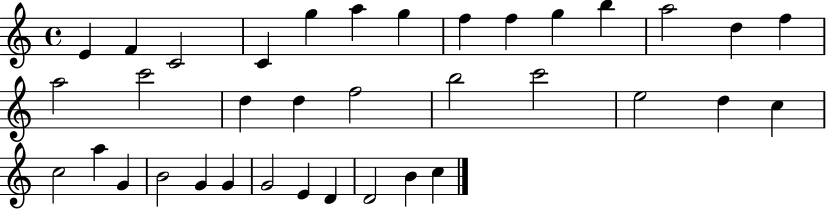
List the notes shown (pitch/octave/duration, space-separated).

E4/q F4/q C4/h C4/q G5/q A5/q G5/q F5/q F5/q G5/q B5/q A5/h D5/q F5/q A5/h C6/h D5/q D5/q F5/h B5/h C6/h E5/h D5/q C5/q C5/h A5/q G4/q B4/h G4/q G4/q G4/h E4/q D4/q D4/h B4/q C5/q